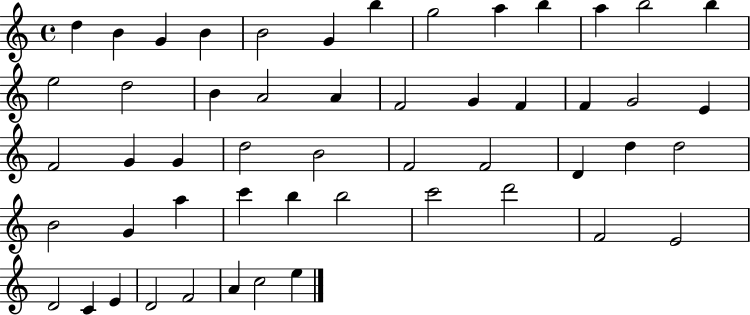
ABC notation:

X:1
T:
M:C
L:1/8
K:C
d2 B2 G2 B2 | B4 G2 b2 | g4 a2 b2 | a2 b4 b2 |
e4 d4 | B2 A4 A2 | F4 G2 F2 | F2 G4 E2 |
F4 G2 G2 | d4 B4 | F4 F4 | D2 d2 d4 |
B4 G2 a2 | c'2 b2 b4 | c'4 d'4 | F4 E4 |
D4 C2 E2 | D4 F4 | A2 c4 e2 |]